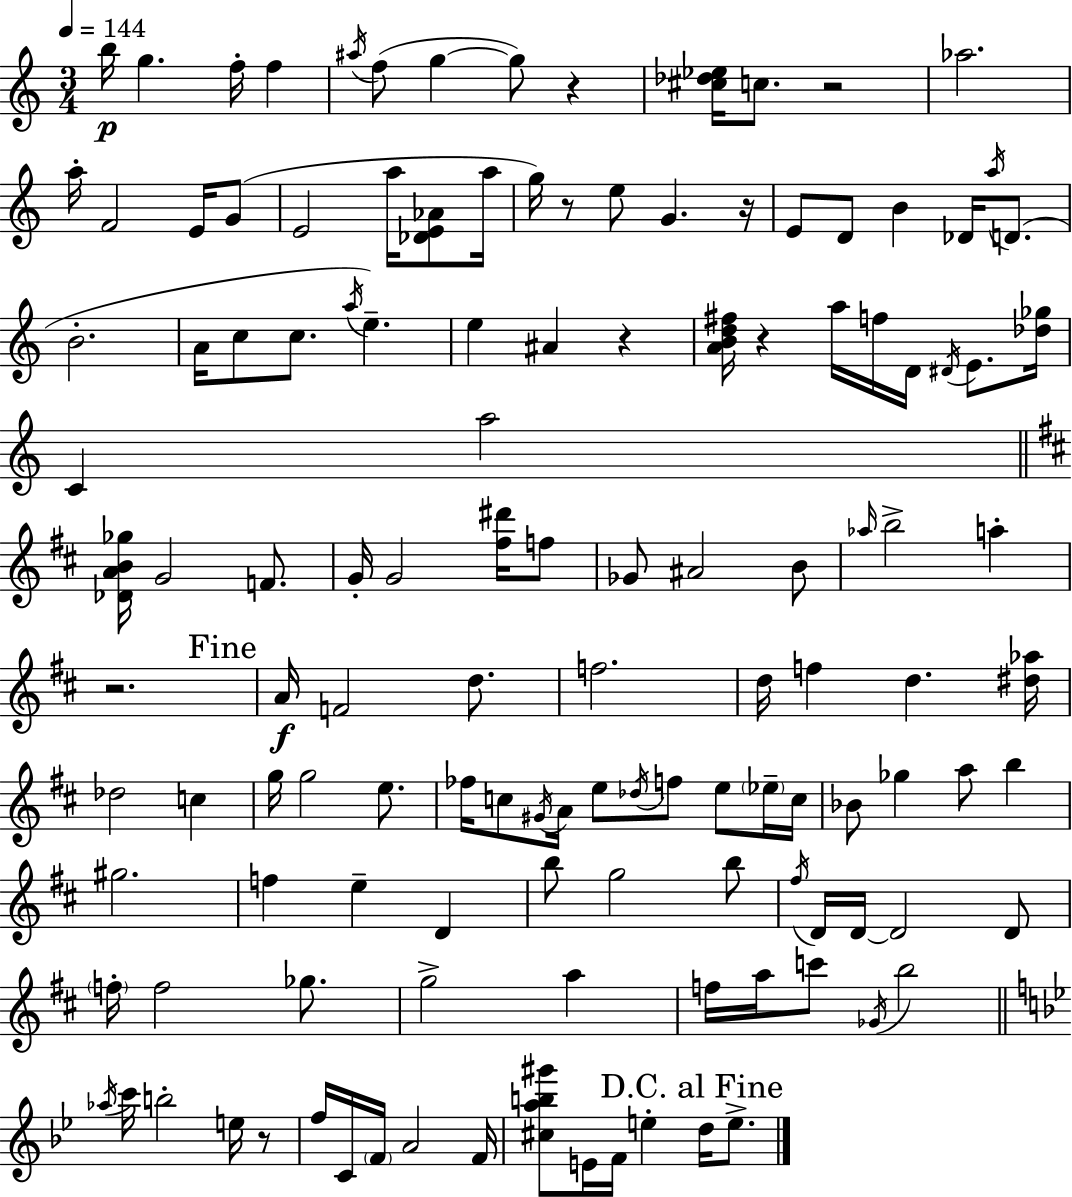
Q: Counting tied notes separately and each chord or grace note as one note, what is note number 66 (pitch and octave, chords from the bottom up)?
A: [D#5,Ab5]